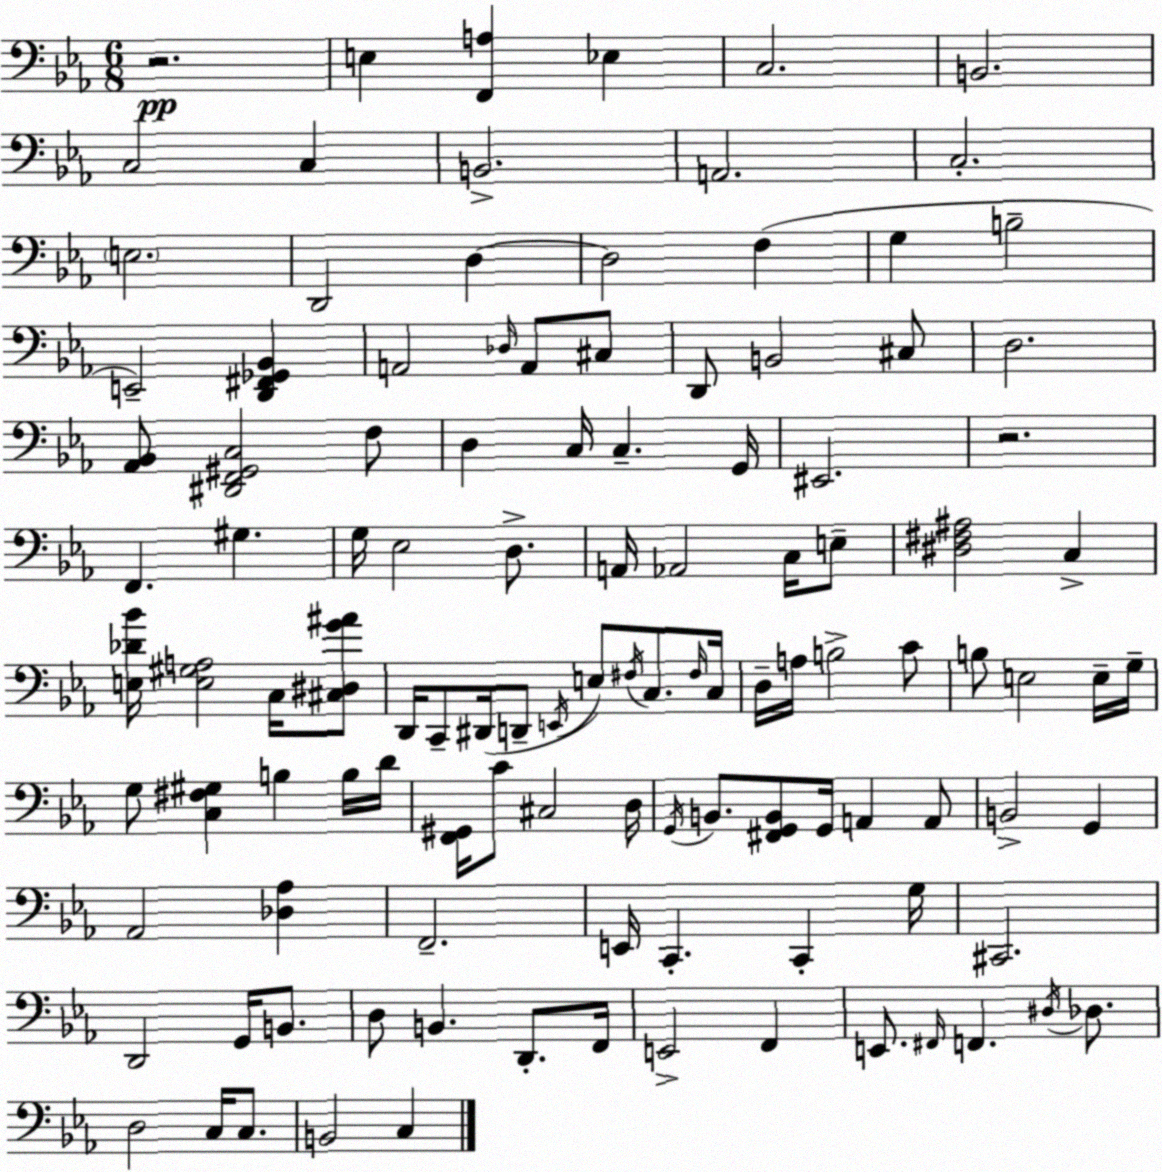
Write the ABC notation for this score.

X:1
T:
M:6/8
L:1/8
K:Cm clef=bass
!pp!z6 | =E,2 [F,,=A,]2 _E,2 | C,6 | =B,,6 |
C,4 C,2 | !accent!=B,,6 | =A,,6 | .C,6 |
=E,6 | D,,4 D,2- | D,4 (F,2 | G,2 !tenuto!=B,4 |
!tenuto!=E,,4) [D,,^F,,_G,,B,,]2 | =A,,4 {_D,/2} =A,, ^C, | D,, =B,,4 ^C, | D,6 |
[A,,B,,] [^D,,F,,^G,,C,]4 F, | D,2 C,/2 !tenuto!C,3 G,,/2 | ^E,,6 | z6 |
F,,3 ^G,3 | G,/2 E,4 !accent!D,3/2 | =A,,/2 _A,,4 C,/2 !tenuto!=E, | [^D,^F,^A,]4 !accent!C,2 |
[=E,_DB]/2 [=E,^G,=A,]4 C,/2 [^C,^D,=G^A] | D,,/2 !tenuto!C,, (^D,,/2 !tenuto!=D,, {/=E,,/2} =E,) {/^F,/2} C,3/2 {^F,/2} C,/2 | !tenuto!D,/2 =A,/2 !accent!=B,4 C | =B, =E,4 !tenuto!=E,/2 !tenuto!G,/2 |
G, [C,^F,^G,]2 =B,2 =B,/2 D/2 | [F,,^G,,]/2 C ^C,4 D,/2 | {/G,,/2} =B,,3/2 [^F,,G,,=B,,] G,,/2 =A,,2 =A,, | !accent!=B,,4 G,,2 |
A,,4 [_D,A,]2 | !tenuto!F,,6 | =E,,/2 .C,,3 .C,,2 G,/2 | ^C,,6 |
D,,4 G,,/2 =B,,3/2 | D, =B,,3 .D,,3/2 F,,/2 | !accent!=E,,4 F,,2 | =E,,3/2 {^F,,/2} =F,,3 {/^D,/2} _D,3/2 |
D,4 C,/2 C,3/2 | =B,,4 C,2 |]